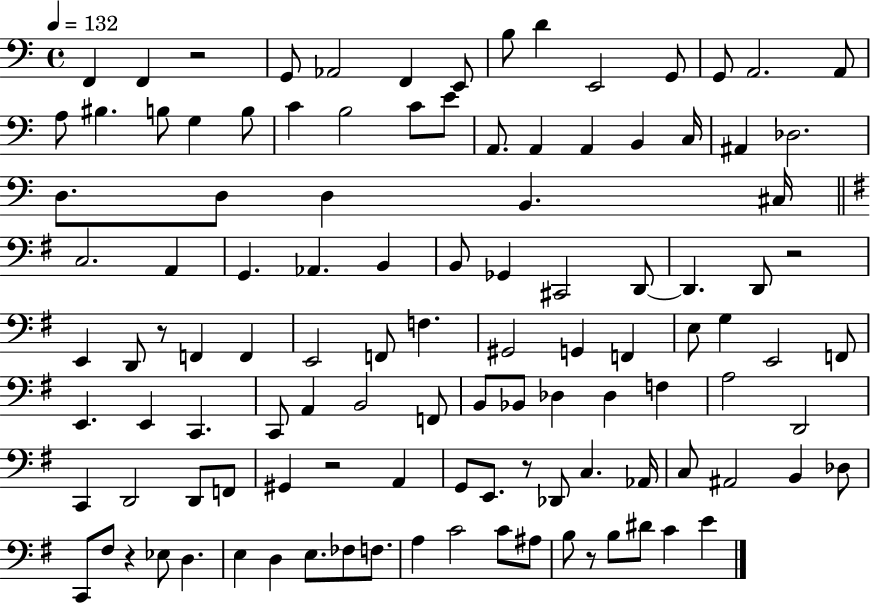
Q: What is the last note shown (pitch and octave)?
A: E4